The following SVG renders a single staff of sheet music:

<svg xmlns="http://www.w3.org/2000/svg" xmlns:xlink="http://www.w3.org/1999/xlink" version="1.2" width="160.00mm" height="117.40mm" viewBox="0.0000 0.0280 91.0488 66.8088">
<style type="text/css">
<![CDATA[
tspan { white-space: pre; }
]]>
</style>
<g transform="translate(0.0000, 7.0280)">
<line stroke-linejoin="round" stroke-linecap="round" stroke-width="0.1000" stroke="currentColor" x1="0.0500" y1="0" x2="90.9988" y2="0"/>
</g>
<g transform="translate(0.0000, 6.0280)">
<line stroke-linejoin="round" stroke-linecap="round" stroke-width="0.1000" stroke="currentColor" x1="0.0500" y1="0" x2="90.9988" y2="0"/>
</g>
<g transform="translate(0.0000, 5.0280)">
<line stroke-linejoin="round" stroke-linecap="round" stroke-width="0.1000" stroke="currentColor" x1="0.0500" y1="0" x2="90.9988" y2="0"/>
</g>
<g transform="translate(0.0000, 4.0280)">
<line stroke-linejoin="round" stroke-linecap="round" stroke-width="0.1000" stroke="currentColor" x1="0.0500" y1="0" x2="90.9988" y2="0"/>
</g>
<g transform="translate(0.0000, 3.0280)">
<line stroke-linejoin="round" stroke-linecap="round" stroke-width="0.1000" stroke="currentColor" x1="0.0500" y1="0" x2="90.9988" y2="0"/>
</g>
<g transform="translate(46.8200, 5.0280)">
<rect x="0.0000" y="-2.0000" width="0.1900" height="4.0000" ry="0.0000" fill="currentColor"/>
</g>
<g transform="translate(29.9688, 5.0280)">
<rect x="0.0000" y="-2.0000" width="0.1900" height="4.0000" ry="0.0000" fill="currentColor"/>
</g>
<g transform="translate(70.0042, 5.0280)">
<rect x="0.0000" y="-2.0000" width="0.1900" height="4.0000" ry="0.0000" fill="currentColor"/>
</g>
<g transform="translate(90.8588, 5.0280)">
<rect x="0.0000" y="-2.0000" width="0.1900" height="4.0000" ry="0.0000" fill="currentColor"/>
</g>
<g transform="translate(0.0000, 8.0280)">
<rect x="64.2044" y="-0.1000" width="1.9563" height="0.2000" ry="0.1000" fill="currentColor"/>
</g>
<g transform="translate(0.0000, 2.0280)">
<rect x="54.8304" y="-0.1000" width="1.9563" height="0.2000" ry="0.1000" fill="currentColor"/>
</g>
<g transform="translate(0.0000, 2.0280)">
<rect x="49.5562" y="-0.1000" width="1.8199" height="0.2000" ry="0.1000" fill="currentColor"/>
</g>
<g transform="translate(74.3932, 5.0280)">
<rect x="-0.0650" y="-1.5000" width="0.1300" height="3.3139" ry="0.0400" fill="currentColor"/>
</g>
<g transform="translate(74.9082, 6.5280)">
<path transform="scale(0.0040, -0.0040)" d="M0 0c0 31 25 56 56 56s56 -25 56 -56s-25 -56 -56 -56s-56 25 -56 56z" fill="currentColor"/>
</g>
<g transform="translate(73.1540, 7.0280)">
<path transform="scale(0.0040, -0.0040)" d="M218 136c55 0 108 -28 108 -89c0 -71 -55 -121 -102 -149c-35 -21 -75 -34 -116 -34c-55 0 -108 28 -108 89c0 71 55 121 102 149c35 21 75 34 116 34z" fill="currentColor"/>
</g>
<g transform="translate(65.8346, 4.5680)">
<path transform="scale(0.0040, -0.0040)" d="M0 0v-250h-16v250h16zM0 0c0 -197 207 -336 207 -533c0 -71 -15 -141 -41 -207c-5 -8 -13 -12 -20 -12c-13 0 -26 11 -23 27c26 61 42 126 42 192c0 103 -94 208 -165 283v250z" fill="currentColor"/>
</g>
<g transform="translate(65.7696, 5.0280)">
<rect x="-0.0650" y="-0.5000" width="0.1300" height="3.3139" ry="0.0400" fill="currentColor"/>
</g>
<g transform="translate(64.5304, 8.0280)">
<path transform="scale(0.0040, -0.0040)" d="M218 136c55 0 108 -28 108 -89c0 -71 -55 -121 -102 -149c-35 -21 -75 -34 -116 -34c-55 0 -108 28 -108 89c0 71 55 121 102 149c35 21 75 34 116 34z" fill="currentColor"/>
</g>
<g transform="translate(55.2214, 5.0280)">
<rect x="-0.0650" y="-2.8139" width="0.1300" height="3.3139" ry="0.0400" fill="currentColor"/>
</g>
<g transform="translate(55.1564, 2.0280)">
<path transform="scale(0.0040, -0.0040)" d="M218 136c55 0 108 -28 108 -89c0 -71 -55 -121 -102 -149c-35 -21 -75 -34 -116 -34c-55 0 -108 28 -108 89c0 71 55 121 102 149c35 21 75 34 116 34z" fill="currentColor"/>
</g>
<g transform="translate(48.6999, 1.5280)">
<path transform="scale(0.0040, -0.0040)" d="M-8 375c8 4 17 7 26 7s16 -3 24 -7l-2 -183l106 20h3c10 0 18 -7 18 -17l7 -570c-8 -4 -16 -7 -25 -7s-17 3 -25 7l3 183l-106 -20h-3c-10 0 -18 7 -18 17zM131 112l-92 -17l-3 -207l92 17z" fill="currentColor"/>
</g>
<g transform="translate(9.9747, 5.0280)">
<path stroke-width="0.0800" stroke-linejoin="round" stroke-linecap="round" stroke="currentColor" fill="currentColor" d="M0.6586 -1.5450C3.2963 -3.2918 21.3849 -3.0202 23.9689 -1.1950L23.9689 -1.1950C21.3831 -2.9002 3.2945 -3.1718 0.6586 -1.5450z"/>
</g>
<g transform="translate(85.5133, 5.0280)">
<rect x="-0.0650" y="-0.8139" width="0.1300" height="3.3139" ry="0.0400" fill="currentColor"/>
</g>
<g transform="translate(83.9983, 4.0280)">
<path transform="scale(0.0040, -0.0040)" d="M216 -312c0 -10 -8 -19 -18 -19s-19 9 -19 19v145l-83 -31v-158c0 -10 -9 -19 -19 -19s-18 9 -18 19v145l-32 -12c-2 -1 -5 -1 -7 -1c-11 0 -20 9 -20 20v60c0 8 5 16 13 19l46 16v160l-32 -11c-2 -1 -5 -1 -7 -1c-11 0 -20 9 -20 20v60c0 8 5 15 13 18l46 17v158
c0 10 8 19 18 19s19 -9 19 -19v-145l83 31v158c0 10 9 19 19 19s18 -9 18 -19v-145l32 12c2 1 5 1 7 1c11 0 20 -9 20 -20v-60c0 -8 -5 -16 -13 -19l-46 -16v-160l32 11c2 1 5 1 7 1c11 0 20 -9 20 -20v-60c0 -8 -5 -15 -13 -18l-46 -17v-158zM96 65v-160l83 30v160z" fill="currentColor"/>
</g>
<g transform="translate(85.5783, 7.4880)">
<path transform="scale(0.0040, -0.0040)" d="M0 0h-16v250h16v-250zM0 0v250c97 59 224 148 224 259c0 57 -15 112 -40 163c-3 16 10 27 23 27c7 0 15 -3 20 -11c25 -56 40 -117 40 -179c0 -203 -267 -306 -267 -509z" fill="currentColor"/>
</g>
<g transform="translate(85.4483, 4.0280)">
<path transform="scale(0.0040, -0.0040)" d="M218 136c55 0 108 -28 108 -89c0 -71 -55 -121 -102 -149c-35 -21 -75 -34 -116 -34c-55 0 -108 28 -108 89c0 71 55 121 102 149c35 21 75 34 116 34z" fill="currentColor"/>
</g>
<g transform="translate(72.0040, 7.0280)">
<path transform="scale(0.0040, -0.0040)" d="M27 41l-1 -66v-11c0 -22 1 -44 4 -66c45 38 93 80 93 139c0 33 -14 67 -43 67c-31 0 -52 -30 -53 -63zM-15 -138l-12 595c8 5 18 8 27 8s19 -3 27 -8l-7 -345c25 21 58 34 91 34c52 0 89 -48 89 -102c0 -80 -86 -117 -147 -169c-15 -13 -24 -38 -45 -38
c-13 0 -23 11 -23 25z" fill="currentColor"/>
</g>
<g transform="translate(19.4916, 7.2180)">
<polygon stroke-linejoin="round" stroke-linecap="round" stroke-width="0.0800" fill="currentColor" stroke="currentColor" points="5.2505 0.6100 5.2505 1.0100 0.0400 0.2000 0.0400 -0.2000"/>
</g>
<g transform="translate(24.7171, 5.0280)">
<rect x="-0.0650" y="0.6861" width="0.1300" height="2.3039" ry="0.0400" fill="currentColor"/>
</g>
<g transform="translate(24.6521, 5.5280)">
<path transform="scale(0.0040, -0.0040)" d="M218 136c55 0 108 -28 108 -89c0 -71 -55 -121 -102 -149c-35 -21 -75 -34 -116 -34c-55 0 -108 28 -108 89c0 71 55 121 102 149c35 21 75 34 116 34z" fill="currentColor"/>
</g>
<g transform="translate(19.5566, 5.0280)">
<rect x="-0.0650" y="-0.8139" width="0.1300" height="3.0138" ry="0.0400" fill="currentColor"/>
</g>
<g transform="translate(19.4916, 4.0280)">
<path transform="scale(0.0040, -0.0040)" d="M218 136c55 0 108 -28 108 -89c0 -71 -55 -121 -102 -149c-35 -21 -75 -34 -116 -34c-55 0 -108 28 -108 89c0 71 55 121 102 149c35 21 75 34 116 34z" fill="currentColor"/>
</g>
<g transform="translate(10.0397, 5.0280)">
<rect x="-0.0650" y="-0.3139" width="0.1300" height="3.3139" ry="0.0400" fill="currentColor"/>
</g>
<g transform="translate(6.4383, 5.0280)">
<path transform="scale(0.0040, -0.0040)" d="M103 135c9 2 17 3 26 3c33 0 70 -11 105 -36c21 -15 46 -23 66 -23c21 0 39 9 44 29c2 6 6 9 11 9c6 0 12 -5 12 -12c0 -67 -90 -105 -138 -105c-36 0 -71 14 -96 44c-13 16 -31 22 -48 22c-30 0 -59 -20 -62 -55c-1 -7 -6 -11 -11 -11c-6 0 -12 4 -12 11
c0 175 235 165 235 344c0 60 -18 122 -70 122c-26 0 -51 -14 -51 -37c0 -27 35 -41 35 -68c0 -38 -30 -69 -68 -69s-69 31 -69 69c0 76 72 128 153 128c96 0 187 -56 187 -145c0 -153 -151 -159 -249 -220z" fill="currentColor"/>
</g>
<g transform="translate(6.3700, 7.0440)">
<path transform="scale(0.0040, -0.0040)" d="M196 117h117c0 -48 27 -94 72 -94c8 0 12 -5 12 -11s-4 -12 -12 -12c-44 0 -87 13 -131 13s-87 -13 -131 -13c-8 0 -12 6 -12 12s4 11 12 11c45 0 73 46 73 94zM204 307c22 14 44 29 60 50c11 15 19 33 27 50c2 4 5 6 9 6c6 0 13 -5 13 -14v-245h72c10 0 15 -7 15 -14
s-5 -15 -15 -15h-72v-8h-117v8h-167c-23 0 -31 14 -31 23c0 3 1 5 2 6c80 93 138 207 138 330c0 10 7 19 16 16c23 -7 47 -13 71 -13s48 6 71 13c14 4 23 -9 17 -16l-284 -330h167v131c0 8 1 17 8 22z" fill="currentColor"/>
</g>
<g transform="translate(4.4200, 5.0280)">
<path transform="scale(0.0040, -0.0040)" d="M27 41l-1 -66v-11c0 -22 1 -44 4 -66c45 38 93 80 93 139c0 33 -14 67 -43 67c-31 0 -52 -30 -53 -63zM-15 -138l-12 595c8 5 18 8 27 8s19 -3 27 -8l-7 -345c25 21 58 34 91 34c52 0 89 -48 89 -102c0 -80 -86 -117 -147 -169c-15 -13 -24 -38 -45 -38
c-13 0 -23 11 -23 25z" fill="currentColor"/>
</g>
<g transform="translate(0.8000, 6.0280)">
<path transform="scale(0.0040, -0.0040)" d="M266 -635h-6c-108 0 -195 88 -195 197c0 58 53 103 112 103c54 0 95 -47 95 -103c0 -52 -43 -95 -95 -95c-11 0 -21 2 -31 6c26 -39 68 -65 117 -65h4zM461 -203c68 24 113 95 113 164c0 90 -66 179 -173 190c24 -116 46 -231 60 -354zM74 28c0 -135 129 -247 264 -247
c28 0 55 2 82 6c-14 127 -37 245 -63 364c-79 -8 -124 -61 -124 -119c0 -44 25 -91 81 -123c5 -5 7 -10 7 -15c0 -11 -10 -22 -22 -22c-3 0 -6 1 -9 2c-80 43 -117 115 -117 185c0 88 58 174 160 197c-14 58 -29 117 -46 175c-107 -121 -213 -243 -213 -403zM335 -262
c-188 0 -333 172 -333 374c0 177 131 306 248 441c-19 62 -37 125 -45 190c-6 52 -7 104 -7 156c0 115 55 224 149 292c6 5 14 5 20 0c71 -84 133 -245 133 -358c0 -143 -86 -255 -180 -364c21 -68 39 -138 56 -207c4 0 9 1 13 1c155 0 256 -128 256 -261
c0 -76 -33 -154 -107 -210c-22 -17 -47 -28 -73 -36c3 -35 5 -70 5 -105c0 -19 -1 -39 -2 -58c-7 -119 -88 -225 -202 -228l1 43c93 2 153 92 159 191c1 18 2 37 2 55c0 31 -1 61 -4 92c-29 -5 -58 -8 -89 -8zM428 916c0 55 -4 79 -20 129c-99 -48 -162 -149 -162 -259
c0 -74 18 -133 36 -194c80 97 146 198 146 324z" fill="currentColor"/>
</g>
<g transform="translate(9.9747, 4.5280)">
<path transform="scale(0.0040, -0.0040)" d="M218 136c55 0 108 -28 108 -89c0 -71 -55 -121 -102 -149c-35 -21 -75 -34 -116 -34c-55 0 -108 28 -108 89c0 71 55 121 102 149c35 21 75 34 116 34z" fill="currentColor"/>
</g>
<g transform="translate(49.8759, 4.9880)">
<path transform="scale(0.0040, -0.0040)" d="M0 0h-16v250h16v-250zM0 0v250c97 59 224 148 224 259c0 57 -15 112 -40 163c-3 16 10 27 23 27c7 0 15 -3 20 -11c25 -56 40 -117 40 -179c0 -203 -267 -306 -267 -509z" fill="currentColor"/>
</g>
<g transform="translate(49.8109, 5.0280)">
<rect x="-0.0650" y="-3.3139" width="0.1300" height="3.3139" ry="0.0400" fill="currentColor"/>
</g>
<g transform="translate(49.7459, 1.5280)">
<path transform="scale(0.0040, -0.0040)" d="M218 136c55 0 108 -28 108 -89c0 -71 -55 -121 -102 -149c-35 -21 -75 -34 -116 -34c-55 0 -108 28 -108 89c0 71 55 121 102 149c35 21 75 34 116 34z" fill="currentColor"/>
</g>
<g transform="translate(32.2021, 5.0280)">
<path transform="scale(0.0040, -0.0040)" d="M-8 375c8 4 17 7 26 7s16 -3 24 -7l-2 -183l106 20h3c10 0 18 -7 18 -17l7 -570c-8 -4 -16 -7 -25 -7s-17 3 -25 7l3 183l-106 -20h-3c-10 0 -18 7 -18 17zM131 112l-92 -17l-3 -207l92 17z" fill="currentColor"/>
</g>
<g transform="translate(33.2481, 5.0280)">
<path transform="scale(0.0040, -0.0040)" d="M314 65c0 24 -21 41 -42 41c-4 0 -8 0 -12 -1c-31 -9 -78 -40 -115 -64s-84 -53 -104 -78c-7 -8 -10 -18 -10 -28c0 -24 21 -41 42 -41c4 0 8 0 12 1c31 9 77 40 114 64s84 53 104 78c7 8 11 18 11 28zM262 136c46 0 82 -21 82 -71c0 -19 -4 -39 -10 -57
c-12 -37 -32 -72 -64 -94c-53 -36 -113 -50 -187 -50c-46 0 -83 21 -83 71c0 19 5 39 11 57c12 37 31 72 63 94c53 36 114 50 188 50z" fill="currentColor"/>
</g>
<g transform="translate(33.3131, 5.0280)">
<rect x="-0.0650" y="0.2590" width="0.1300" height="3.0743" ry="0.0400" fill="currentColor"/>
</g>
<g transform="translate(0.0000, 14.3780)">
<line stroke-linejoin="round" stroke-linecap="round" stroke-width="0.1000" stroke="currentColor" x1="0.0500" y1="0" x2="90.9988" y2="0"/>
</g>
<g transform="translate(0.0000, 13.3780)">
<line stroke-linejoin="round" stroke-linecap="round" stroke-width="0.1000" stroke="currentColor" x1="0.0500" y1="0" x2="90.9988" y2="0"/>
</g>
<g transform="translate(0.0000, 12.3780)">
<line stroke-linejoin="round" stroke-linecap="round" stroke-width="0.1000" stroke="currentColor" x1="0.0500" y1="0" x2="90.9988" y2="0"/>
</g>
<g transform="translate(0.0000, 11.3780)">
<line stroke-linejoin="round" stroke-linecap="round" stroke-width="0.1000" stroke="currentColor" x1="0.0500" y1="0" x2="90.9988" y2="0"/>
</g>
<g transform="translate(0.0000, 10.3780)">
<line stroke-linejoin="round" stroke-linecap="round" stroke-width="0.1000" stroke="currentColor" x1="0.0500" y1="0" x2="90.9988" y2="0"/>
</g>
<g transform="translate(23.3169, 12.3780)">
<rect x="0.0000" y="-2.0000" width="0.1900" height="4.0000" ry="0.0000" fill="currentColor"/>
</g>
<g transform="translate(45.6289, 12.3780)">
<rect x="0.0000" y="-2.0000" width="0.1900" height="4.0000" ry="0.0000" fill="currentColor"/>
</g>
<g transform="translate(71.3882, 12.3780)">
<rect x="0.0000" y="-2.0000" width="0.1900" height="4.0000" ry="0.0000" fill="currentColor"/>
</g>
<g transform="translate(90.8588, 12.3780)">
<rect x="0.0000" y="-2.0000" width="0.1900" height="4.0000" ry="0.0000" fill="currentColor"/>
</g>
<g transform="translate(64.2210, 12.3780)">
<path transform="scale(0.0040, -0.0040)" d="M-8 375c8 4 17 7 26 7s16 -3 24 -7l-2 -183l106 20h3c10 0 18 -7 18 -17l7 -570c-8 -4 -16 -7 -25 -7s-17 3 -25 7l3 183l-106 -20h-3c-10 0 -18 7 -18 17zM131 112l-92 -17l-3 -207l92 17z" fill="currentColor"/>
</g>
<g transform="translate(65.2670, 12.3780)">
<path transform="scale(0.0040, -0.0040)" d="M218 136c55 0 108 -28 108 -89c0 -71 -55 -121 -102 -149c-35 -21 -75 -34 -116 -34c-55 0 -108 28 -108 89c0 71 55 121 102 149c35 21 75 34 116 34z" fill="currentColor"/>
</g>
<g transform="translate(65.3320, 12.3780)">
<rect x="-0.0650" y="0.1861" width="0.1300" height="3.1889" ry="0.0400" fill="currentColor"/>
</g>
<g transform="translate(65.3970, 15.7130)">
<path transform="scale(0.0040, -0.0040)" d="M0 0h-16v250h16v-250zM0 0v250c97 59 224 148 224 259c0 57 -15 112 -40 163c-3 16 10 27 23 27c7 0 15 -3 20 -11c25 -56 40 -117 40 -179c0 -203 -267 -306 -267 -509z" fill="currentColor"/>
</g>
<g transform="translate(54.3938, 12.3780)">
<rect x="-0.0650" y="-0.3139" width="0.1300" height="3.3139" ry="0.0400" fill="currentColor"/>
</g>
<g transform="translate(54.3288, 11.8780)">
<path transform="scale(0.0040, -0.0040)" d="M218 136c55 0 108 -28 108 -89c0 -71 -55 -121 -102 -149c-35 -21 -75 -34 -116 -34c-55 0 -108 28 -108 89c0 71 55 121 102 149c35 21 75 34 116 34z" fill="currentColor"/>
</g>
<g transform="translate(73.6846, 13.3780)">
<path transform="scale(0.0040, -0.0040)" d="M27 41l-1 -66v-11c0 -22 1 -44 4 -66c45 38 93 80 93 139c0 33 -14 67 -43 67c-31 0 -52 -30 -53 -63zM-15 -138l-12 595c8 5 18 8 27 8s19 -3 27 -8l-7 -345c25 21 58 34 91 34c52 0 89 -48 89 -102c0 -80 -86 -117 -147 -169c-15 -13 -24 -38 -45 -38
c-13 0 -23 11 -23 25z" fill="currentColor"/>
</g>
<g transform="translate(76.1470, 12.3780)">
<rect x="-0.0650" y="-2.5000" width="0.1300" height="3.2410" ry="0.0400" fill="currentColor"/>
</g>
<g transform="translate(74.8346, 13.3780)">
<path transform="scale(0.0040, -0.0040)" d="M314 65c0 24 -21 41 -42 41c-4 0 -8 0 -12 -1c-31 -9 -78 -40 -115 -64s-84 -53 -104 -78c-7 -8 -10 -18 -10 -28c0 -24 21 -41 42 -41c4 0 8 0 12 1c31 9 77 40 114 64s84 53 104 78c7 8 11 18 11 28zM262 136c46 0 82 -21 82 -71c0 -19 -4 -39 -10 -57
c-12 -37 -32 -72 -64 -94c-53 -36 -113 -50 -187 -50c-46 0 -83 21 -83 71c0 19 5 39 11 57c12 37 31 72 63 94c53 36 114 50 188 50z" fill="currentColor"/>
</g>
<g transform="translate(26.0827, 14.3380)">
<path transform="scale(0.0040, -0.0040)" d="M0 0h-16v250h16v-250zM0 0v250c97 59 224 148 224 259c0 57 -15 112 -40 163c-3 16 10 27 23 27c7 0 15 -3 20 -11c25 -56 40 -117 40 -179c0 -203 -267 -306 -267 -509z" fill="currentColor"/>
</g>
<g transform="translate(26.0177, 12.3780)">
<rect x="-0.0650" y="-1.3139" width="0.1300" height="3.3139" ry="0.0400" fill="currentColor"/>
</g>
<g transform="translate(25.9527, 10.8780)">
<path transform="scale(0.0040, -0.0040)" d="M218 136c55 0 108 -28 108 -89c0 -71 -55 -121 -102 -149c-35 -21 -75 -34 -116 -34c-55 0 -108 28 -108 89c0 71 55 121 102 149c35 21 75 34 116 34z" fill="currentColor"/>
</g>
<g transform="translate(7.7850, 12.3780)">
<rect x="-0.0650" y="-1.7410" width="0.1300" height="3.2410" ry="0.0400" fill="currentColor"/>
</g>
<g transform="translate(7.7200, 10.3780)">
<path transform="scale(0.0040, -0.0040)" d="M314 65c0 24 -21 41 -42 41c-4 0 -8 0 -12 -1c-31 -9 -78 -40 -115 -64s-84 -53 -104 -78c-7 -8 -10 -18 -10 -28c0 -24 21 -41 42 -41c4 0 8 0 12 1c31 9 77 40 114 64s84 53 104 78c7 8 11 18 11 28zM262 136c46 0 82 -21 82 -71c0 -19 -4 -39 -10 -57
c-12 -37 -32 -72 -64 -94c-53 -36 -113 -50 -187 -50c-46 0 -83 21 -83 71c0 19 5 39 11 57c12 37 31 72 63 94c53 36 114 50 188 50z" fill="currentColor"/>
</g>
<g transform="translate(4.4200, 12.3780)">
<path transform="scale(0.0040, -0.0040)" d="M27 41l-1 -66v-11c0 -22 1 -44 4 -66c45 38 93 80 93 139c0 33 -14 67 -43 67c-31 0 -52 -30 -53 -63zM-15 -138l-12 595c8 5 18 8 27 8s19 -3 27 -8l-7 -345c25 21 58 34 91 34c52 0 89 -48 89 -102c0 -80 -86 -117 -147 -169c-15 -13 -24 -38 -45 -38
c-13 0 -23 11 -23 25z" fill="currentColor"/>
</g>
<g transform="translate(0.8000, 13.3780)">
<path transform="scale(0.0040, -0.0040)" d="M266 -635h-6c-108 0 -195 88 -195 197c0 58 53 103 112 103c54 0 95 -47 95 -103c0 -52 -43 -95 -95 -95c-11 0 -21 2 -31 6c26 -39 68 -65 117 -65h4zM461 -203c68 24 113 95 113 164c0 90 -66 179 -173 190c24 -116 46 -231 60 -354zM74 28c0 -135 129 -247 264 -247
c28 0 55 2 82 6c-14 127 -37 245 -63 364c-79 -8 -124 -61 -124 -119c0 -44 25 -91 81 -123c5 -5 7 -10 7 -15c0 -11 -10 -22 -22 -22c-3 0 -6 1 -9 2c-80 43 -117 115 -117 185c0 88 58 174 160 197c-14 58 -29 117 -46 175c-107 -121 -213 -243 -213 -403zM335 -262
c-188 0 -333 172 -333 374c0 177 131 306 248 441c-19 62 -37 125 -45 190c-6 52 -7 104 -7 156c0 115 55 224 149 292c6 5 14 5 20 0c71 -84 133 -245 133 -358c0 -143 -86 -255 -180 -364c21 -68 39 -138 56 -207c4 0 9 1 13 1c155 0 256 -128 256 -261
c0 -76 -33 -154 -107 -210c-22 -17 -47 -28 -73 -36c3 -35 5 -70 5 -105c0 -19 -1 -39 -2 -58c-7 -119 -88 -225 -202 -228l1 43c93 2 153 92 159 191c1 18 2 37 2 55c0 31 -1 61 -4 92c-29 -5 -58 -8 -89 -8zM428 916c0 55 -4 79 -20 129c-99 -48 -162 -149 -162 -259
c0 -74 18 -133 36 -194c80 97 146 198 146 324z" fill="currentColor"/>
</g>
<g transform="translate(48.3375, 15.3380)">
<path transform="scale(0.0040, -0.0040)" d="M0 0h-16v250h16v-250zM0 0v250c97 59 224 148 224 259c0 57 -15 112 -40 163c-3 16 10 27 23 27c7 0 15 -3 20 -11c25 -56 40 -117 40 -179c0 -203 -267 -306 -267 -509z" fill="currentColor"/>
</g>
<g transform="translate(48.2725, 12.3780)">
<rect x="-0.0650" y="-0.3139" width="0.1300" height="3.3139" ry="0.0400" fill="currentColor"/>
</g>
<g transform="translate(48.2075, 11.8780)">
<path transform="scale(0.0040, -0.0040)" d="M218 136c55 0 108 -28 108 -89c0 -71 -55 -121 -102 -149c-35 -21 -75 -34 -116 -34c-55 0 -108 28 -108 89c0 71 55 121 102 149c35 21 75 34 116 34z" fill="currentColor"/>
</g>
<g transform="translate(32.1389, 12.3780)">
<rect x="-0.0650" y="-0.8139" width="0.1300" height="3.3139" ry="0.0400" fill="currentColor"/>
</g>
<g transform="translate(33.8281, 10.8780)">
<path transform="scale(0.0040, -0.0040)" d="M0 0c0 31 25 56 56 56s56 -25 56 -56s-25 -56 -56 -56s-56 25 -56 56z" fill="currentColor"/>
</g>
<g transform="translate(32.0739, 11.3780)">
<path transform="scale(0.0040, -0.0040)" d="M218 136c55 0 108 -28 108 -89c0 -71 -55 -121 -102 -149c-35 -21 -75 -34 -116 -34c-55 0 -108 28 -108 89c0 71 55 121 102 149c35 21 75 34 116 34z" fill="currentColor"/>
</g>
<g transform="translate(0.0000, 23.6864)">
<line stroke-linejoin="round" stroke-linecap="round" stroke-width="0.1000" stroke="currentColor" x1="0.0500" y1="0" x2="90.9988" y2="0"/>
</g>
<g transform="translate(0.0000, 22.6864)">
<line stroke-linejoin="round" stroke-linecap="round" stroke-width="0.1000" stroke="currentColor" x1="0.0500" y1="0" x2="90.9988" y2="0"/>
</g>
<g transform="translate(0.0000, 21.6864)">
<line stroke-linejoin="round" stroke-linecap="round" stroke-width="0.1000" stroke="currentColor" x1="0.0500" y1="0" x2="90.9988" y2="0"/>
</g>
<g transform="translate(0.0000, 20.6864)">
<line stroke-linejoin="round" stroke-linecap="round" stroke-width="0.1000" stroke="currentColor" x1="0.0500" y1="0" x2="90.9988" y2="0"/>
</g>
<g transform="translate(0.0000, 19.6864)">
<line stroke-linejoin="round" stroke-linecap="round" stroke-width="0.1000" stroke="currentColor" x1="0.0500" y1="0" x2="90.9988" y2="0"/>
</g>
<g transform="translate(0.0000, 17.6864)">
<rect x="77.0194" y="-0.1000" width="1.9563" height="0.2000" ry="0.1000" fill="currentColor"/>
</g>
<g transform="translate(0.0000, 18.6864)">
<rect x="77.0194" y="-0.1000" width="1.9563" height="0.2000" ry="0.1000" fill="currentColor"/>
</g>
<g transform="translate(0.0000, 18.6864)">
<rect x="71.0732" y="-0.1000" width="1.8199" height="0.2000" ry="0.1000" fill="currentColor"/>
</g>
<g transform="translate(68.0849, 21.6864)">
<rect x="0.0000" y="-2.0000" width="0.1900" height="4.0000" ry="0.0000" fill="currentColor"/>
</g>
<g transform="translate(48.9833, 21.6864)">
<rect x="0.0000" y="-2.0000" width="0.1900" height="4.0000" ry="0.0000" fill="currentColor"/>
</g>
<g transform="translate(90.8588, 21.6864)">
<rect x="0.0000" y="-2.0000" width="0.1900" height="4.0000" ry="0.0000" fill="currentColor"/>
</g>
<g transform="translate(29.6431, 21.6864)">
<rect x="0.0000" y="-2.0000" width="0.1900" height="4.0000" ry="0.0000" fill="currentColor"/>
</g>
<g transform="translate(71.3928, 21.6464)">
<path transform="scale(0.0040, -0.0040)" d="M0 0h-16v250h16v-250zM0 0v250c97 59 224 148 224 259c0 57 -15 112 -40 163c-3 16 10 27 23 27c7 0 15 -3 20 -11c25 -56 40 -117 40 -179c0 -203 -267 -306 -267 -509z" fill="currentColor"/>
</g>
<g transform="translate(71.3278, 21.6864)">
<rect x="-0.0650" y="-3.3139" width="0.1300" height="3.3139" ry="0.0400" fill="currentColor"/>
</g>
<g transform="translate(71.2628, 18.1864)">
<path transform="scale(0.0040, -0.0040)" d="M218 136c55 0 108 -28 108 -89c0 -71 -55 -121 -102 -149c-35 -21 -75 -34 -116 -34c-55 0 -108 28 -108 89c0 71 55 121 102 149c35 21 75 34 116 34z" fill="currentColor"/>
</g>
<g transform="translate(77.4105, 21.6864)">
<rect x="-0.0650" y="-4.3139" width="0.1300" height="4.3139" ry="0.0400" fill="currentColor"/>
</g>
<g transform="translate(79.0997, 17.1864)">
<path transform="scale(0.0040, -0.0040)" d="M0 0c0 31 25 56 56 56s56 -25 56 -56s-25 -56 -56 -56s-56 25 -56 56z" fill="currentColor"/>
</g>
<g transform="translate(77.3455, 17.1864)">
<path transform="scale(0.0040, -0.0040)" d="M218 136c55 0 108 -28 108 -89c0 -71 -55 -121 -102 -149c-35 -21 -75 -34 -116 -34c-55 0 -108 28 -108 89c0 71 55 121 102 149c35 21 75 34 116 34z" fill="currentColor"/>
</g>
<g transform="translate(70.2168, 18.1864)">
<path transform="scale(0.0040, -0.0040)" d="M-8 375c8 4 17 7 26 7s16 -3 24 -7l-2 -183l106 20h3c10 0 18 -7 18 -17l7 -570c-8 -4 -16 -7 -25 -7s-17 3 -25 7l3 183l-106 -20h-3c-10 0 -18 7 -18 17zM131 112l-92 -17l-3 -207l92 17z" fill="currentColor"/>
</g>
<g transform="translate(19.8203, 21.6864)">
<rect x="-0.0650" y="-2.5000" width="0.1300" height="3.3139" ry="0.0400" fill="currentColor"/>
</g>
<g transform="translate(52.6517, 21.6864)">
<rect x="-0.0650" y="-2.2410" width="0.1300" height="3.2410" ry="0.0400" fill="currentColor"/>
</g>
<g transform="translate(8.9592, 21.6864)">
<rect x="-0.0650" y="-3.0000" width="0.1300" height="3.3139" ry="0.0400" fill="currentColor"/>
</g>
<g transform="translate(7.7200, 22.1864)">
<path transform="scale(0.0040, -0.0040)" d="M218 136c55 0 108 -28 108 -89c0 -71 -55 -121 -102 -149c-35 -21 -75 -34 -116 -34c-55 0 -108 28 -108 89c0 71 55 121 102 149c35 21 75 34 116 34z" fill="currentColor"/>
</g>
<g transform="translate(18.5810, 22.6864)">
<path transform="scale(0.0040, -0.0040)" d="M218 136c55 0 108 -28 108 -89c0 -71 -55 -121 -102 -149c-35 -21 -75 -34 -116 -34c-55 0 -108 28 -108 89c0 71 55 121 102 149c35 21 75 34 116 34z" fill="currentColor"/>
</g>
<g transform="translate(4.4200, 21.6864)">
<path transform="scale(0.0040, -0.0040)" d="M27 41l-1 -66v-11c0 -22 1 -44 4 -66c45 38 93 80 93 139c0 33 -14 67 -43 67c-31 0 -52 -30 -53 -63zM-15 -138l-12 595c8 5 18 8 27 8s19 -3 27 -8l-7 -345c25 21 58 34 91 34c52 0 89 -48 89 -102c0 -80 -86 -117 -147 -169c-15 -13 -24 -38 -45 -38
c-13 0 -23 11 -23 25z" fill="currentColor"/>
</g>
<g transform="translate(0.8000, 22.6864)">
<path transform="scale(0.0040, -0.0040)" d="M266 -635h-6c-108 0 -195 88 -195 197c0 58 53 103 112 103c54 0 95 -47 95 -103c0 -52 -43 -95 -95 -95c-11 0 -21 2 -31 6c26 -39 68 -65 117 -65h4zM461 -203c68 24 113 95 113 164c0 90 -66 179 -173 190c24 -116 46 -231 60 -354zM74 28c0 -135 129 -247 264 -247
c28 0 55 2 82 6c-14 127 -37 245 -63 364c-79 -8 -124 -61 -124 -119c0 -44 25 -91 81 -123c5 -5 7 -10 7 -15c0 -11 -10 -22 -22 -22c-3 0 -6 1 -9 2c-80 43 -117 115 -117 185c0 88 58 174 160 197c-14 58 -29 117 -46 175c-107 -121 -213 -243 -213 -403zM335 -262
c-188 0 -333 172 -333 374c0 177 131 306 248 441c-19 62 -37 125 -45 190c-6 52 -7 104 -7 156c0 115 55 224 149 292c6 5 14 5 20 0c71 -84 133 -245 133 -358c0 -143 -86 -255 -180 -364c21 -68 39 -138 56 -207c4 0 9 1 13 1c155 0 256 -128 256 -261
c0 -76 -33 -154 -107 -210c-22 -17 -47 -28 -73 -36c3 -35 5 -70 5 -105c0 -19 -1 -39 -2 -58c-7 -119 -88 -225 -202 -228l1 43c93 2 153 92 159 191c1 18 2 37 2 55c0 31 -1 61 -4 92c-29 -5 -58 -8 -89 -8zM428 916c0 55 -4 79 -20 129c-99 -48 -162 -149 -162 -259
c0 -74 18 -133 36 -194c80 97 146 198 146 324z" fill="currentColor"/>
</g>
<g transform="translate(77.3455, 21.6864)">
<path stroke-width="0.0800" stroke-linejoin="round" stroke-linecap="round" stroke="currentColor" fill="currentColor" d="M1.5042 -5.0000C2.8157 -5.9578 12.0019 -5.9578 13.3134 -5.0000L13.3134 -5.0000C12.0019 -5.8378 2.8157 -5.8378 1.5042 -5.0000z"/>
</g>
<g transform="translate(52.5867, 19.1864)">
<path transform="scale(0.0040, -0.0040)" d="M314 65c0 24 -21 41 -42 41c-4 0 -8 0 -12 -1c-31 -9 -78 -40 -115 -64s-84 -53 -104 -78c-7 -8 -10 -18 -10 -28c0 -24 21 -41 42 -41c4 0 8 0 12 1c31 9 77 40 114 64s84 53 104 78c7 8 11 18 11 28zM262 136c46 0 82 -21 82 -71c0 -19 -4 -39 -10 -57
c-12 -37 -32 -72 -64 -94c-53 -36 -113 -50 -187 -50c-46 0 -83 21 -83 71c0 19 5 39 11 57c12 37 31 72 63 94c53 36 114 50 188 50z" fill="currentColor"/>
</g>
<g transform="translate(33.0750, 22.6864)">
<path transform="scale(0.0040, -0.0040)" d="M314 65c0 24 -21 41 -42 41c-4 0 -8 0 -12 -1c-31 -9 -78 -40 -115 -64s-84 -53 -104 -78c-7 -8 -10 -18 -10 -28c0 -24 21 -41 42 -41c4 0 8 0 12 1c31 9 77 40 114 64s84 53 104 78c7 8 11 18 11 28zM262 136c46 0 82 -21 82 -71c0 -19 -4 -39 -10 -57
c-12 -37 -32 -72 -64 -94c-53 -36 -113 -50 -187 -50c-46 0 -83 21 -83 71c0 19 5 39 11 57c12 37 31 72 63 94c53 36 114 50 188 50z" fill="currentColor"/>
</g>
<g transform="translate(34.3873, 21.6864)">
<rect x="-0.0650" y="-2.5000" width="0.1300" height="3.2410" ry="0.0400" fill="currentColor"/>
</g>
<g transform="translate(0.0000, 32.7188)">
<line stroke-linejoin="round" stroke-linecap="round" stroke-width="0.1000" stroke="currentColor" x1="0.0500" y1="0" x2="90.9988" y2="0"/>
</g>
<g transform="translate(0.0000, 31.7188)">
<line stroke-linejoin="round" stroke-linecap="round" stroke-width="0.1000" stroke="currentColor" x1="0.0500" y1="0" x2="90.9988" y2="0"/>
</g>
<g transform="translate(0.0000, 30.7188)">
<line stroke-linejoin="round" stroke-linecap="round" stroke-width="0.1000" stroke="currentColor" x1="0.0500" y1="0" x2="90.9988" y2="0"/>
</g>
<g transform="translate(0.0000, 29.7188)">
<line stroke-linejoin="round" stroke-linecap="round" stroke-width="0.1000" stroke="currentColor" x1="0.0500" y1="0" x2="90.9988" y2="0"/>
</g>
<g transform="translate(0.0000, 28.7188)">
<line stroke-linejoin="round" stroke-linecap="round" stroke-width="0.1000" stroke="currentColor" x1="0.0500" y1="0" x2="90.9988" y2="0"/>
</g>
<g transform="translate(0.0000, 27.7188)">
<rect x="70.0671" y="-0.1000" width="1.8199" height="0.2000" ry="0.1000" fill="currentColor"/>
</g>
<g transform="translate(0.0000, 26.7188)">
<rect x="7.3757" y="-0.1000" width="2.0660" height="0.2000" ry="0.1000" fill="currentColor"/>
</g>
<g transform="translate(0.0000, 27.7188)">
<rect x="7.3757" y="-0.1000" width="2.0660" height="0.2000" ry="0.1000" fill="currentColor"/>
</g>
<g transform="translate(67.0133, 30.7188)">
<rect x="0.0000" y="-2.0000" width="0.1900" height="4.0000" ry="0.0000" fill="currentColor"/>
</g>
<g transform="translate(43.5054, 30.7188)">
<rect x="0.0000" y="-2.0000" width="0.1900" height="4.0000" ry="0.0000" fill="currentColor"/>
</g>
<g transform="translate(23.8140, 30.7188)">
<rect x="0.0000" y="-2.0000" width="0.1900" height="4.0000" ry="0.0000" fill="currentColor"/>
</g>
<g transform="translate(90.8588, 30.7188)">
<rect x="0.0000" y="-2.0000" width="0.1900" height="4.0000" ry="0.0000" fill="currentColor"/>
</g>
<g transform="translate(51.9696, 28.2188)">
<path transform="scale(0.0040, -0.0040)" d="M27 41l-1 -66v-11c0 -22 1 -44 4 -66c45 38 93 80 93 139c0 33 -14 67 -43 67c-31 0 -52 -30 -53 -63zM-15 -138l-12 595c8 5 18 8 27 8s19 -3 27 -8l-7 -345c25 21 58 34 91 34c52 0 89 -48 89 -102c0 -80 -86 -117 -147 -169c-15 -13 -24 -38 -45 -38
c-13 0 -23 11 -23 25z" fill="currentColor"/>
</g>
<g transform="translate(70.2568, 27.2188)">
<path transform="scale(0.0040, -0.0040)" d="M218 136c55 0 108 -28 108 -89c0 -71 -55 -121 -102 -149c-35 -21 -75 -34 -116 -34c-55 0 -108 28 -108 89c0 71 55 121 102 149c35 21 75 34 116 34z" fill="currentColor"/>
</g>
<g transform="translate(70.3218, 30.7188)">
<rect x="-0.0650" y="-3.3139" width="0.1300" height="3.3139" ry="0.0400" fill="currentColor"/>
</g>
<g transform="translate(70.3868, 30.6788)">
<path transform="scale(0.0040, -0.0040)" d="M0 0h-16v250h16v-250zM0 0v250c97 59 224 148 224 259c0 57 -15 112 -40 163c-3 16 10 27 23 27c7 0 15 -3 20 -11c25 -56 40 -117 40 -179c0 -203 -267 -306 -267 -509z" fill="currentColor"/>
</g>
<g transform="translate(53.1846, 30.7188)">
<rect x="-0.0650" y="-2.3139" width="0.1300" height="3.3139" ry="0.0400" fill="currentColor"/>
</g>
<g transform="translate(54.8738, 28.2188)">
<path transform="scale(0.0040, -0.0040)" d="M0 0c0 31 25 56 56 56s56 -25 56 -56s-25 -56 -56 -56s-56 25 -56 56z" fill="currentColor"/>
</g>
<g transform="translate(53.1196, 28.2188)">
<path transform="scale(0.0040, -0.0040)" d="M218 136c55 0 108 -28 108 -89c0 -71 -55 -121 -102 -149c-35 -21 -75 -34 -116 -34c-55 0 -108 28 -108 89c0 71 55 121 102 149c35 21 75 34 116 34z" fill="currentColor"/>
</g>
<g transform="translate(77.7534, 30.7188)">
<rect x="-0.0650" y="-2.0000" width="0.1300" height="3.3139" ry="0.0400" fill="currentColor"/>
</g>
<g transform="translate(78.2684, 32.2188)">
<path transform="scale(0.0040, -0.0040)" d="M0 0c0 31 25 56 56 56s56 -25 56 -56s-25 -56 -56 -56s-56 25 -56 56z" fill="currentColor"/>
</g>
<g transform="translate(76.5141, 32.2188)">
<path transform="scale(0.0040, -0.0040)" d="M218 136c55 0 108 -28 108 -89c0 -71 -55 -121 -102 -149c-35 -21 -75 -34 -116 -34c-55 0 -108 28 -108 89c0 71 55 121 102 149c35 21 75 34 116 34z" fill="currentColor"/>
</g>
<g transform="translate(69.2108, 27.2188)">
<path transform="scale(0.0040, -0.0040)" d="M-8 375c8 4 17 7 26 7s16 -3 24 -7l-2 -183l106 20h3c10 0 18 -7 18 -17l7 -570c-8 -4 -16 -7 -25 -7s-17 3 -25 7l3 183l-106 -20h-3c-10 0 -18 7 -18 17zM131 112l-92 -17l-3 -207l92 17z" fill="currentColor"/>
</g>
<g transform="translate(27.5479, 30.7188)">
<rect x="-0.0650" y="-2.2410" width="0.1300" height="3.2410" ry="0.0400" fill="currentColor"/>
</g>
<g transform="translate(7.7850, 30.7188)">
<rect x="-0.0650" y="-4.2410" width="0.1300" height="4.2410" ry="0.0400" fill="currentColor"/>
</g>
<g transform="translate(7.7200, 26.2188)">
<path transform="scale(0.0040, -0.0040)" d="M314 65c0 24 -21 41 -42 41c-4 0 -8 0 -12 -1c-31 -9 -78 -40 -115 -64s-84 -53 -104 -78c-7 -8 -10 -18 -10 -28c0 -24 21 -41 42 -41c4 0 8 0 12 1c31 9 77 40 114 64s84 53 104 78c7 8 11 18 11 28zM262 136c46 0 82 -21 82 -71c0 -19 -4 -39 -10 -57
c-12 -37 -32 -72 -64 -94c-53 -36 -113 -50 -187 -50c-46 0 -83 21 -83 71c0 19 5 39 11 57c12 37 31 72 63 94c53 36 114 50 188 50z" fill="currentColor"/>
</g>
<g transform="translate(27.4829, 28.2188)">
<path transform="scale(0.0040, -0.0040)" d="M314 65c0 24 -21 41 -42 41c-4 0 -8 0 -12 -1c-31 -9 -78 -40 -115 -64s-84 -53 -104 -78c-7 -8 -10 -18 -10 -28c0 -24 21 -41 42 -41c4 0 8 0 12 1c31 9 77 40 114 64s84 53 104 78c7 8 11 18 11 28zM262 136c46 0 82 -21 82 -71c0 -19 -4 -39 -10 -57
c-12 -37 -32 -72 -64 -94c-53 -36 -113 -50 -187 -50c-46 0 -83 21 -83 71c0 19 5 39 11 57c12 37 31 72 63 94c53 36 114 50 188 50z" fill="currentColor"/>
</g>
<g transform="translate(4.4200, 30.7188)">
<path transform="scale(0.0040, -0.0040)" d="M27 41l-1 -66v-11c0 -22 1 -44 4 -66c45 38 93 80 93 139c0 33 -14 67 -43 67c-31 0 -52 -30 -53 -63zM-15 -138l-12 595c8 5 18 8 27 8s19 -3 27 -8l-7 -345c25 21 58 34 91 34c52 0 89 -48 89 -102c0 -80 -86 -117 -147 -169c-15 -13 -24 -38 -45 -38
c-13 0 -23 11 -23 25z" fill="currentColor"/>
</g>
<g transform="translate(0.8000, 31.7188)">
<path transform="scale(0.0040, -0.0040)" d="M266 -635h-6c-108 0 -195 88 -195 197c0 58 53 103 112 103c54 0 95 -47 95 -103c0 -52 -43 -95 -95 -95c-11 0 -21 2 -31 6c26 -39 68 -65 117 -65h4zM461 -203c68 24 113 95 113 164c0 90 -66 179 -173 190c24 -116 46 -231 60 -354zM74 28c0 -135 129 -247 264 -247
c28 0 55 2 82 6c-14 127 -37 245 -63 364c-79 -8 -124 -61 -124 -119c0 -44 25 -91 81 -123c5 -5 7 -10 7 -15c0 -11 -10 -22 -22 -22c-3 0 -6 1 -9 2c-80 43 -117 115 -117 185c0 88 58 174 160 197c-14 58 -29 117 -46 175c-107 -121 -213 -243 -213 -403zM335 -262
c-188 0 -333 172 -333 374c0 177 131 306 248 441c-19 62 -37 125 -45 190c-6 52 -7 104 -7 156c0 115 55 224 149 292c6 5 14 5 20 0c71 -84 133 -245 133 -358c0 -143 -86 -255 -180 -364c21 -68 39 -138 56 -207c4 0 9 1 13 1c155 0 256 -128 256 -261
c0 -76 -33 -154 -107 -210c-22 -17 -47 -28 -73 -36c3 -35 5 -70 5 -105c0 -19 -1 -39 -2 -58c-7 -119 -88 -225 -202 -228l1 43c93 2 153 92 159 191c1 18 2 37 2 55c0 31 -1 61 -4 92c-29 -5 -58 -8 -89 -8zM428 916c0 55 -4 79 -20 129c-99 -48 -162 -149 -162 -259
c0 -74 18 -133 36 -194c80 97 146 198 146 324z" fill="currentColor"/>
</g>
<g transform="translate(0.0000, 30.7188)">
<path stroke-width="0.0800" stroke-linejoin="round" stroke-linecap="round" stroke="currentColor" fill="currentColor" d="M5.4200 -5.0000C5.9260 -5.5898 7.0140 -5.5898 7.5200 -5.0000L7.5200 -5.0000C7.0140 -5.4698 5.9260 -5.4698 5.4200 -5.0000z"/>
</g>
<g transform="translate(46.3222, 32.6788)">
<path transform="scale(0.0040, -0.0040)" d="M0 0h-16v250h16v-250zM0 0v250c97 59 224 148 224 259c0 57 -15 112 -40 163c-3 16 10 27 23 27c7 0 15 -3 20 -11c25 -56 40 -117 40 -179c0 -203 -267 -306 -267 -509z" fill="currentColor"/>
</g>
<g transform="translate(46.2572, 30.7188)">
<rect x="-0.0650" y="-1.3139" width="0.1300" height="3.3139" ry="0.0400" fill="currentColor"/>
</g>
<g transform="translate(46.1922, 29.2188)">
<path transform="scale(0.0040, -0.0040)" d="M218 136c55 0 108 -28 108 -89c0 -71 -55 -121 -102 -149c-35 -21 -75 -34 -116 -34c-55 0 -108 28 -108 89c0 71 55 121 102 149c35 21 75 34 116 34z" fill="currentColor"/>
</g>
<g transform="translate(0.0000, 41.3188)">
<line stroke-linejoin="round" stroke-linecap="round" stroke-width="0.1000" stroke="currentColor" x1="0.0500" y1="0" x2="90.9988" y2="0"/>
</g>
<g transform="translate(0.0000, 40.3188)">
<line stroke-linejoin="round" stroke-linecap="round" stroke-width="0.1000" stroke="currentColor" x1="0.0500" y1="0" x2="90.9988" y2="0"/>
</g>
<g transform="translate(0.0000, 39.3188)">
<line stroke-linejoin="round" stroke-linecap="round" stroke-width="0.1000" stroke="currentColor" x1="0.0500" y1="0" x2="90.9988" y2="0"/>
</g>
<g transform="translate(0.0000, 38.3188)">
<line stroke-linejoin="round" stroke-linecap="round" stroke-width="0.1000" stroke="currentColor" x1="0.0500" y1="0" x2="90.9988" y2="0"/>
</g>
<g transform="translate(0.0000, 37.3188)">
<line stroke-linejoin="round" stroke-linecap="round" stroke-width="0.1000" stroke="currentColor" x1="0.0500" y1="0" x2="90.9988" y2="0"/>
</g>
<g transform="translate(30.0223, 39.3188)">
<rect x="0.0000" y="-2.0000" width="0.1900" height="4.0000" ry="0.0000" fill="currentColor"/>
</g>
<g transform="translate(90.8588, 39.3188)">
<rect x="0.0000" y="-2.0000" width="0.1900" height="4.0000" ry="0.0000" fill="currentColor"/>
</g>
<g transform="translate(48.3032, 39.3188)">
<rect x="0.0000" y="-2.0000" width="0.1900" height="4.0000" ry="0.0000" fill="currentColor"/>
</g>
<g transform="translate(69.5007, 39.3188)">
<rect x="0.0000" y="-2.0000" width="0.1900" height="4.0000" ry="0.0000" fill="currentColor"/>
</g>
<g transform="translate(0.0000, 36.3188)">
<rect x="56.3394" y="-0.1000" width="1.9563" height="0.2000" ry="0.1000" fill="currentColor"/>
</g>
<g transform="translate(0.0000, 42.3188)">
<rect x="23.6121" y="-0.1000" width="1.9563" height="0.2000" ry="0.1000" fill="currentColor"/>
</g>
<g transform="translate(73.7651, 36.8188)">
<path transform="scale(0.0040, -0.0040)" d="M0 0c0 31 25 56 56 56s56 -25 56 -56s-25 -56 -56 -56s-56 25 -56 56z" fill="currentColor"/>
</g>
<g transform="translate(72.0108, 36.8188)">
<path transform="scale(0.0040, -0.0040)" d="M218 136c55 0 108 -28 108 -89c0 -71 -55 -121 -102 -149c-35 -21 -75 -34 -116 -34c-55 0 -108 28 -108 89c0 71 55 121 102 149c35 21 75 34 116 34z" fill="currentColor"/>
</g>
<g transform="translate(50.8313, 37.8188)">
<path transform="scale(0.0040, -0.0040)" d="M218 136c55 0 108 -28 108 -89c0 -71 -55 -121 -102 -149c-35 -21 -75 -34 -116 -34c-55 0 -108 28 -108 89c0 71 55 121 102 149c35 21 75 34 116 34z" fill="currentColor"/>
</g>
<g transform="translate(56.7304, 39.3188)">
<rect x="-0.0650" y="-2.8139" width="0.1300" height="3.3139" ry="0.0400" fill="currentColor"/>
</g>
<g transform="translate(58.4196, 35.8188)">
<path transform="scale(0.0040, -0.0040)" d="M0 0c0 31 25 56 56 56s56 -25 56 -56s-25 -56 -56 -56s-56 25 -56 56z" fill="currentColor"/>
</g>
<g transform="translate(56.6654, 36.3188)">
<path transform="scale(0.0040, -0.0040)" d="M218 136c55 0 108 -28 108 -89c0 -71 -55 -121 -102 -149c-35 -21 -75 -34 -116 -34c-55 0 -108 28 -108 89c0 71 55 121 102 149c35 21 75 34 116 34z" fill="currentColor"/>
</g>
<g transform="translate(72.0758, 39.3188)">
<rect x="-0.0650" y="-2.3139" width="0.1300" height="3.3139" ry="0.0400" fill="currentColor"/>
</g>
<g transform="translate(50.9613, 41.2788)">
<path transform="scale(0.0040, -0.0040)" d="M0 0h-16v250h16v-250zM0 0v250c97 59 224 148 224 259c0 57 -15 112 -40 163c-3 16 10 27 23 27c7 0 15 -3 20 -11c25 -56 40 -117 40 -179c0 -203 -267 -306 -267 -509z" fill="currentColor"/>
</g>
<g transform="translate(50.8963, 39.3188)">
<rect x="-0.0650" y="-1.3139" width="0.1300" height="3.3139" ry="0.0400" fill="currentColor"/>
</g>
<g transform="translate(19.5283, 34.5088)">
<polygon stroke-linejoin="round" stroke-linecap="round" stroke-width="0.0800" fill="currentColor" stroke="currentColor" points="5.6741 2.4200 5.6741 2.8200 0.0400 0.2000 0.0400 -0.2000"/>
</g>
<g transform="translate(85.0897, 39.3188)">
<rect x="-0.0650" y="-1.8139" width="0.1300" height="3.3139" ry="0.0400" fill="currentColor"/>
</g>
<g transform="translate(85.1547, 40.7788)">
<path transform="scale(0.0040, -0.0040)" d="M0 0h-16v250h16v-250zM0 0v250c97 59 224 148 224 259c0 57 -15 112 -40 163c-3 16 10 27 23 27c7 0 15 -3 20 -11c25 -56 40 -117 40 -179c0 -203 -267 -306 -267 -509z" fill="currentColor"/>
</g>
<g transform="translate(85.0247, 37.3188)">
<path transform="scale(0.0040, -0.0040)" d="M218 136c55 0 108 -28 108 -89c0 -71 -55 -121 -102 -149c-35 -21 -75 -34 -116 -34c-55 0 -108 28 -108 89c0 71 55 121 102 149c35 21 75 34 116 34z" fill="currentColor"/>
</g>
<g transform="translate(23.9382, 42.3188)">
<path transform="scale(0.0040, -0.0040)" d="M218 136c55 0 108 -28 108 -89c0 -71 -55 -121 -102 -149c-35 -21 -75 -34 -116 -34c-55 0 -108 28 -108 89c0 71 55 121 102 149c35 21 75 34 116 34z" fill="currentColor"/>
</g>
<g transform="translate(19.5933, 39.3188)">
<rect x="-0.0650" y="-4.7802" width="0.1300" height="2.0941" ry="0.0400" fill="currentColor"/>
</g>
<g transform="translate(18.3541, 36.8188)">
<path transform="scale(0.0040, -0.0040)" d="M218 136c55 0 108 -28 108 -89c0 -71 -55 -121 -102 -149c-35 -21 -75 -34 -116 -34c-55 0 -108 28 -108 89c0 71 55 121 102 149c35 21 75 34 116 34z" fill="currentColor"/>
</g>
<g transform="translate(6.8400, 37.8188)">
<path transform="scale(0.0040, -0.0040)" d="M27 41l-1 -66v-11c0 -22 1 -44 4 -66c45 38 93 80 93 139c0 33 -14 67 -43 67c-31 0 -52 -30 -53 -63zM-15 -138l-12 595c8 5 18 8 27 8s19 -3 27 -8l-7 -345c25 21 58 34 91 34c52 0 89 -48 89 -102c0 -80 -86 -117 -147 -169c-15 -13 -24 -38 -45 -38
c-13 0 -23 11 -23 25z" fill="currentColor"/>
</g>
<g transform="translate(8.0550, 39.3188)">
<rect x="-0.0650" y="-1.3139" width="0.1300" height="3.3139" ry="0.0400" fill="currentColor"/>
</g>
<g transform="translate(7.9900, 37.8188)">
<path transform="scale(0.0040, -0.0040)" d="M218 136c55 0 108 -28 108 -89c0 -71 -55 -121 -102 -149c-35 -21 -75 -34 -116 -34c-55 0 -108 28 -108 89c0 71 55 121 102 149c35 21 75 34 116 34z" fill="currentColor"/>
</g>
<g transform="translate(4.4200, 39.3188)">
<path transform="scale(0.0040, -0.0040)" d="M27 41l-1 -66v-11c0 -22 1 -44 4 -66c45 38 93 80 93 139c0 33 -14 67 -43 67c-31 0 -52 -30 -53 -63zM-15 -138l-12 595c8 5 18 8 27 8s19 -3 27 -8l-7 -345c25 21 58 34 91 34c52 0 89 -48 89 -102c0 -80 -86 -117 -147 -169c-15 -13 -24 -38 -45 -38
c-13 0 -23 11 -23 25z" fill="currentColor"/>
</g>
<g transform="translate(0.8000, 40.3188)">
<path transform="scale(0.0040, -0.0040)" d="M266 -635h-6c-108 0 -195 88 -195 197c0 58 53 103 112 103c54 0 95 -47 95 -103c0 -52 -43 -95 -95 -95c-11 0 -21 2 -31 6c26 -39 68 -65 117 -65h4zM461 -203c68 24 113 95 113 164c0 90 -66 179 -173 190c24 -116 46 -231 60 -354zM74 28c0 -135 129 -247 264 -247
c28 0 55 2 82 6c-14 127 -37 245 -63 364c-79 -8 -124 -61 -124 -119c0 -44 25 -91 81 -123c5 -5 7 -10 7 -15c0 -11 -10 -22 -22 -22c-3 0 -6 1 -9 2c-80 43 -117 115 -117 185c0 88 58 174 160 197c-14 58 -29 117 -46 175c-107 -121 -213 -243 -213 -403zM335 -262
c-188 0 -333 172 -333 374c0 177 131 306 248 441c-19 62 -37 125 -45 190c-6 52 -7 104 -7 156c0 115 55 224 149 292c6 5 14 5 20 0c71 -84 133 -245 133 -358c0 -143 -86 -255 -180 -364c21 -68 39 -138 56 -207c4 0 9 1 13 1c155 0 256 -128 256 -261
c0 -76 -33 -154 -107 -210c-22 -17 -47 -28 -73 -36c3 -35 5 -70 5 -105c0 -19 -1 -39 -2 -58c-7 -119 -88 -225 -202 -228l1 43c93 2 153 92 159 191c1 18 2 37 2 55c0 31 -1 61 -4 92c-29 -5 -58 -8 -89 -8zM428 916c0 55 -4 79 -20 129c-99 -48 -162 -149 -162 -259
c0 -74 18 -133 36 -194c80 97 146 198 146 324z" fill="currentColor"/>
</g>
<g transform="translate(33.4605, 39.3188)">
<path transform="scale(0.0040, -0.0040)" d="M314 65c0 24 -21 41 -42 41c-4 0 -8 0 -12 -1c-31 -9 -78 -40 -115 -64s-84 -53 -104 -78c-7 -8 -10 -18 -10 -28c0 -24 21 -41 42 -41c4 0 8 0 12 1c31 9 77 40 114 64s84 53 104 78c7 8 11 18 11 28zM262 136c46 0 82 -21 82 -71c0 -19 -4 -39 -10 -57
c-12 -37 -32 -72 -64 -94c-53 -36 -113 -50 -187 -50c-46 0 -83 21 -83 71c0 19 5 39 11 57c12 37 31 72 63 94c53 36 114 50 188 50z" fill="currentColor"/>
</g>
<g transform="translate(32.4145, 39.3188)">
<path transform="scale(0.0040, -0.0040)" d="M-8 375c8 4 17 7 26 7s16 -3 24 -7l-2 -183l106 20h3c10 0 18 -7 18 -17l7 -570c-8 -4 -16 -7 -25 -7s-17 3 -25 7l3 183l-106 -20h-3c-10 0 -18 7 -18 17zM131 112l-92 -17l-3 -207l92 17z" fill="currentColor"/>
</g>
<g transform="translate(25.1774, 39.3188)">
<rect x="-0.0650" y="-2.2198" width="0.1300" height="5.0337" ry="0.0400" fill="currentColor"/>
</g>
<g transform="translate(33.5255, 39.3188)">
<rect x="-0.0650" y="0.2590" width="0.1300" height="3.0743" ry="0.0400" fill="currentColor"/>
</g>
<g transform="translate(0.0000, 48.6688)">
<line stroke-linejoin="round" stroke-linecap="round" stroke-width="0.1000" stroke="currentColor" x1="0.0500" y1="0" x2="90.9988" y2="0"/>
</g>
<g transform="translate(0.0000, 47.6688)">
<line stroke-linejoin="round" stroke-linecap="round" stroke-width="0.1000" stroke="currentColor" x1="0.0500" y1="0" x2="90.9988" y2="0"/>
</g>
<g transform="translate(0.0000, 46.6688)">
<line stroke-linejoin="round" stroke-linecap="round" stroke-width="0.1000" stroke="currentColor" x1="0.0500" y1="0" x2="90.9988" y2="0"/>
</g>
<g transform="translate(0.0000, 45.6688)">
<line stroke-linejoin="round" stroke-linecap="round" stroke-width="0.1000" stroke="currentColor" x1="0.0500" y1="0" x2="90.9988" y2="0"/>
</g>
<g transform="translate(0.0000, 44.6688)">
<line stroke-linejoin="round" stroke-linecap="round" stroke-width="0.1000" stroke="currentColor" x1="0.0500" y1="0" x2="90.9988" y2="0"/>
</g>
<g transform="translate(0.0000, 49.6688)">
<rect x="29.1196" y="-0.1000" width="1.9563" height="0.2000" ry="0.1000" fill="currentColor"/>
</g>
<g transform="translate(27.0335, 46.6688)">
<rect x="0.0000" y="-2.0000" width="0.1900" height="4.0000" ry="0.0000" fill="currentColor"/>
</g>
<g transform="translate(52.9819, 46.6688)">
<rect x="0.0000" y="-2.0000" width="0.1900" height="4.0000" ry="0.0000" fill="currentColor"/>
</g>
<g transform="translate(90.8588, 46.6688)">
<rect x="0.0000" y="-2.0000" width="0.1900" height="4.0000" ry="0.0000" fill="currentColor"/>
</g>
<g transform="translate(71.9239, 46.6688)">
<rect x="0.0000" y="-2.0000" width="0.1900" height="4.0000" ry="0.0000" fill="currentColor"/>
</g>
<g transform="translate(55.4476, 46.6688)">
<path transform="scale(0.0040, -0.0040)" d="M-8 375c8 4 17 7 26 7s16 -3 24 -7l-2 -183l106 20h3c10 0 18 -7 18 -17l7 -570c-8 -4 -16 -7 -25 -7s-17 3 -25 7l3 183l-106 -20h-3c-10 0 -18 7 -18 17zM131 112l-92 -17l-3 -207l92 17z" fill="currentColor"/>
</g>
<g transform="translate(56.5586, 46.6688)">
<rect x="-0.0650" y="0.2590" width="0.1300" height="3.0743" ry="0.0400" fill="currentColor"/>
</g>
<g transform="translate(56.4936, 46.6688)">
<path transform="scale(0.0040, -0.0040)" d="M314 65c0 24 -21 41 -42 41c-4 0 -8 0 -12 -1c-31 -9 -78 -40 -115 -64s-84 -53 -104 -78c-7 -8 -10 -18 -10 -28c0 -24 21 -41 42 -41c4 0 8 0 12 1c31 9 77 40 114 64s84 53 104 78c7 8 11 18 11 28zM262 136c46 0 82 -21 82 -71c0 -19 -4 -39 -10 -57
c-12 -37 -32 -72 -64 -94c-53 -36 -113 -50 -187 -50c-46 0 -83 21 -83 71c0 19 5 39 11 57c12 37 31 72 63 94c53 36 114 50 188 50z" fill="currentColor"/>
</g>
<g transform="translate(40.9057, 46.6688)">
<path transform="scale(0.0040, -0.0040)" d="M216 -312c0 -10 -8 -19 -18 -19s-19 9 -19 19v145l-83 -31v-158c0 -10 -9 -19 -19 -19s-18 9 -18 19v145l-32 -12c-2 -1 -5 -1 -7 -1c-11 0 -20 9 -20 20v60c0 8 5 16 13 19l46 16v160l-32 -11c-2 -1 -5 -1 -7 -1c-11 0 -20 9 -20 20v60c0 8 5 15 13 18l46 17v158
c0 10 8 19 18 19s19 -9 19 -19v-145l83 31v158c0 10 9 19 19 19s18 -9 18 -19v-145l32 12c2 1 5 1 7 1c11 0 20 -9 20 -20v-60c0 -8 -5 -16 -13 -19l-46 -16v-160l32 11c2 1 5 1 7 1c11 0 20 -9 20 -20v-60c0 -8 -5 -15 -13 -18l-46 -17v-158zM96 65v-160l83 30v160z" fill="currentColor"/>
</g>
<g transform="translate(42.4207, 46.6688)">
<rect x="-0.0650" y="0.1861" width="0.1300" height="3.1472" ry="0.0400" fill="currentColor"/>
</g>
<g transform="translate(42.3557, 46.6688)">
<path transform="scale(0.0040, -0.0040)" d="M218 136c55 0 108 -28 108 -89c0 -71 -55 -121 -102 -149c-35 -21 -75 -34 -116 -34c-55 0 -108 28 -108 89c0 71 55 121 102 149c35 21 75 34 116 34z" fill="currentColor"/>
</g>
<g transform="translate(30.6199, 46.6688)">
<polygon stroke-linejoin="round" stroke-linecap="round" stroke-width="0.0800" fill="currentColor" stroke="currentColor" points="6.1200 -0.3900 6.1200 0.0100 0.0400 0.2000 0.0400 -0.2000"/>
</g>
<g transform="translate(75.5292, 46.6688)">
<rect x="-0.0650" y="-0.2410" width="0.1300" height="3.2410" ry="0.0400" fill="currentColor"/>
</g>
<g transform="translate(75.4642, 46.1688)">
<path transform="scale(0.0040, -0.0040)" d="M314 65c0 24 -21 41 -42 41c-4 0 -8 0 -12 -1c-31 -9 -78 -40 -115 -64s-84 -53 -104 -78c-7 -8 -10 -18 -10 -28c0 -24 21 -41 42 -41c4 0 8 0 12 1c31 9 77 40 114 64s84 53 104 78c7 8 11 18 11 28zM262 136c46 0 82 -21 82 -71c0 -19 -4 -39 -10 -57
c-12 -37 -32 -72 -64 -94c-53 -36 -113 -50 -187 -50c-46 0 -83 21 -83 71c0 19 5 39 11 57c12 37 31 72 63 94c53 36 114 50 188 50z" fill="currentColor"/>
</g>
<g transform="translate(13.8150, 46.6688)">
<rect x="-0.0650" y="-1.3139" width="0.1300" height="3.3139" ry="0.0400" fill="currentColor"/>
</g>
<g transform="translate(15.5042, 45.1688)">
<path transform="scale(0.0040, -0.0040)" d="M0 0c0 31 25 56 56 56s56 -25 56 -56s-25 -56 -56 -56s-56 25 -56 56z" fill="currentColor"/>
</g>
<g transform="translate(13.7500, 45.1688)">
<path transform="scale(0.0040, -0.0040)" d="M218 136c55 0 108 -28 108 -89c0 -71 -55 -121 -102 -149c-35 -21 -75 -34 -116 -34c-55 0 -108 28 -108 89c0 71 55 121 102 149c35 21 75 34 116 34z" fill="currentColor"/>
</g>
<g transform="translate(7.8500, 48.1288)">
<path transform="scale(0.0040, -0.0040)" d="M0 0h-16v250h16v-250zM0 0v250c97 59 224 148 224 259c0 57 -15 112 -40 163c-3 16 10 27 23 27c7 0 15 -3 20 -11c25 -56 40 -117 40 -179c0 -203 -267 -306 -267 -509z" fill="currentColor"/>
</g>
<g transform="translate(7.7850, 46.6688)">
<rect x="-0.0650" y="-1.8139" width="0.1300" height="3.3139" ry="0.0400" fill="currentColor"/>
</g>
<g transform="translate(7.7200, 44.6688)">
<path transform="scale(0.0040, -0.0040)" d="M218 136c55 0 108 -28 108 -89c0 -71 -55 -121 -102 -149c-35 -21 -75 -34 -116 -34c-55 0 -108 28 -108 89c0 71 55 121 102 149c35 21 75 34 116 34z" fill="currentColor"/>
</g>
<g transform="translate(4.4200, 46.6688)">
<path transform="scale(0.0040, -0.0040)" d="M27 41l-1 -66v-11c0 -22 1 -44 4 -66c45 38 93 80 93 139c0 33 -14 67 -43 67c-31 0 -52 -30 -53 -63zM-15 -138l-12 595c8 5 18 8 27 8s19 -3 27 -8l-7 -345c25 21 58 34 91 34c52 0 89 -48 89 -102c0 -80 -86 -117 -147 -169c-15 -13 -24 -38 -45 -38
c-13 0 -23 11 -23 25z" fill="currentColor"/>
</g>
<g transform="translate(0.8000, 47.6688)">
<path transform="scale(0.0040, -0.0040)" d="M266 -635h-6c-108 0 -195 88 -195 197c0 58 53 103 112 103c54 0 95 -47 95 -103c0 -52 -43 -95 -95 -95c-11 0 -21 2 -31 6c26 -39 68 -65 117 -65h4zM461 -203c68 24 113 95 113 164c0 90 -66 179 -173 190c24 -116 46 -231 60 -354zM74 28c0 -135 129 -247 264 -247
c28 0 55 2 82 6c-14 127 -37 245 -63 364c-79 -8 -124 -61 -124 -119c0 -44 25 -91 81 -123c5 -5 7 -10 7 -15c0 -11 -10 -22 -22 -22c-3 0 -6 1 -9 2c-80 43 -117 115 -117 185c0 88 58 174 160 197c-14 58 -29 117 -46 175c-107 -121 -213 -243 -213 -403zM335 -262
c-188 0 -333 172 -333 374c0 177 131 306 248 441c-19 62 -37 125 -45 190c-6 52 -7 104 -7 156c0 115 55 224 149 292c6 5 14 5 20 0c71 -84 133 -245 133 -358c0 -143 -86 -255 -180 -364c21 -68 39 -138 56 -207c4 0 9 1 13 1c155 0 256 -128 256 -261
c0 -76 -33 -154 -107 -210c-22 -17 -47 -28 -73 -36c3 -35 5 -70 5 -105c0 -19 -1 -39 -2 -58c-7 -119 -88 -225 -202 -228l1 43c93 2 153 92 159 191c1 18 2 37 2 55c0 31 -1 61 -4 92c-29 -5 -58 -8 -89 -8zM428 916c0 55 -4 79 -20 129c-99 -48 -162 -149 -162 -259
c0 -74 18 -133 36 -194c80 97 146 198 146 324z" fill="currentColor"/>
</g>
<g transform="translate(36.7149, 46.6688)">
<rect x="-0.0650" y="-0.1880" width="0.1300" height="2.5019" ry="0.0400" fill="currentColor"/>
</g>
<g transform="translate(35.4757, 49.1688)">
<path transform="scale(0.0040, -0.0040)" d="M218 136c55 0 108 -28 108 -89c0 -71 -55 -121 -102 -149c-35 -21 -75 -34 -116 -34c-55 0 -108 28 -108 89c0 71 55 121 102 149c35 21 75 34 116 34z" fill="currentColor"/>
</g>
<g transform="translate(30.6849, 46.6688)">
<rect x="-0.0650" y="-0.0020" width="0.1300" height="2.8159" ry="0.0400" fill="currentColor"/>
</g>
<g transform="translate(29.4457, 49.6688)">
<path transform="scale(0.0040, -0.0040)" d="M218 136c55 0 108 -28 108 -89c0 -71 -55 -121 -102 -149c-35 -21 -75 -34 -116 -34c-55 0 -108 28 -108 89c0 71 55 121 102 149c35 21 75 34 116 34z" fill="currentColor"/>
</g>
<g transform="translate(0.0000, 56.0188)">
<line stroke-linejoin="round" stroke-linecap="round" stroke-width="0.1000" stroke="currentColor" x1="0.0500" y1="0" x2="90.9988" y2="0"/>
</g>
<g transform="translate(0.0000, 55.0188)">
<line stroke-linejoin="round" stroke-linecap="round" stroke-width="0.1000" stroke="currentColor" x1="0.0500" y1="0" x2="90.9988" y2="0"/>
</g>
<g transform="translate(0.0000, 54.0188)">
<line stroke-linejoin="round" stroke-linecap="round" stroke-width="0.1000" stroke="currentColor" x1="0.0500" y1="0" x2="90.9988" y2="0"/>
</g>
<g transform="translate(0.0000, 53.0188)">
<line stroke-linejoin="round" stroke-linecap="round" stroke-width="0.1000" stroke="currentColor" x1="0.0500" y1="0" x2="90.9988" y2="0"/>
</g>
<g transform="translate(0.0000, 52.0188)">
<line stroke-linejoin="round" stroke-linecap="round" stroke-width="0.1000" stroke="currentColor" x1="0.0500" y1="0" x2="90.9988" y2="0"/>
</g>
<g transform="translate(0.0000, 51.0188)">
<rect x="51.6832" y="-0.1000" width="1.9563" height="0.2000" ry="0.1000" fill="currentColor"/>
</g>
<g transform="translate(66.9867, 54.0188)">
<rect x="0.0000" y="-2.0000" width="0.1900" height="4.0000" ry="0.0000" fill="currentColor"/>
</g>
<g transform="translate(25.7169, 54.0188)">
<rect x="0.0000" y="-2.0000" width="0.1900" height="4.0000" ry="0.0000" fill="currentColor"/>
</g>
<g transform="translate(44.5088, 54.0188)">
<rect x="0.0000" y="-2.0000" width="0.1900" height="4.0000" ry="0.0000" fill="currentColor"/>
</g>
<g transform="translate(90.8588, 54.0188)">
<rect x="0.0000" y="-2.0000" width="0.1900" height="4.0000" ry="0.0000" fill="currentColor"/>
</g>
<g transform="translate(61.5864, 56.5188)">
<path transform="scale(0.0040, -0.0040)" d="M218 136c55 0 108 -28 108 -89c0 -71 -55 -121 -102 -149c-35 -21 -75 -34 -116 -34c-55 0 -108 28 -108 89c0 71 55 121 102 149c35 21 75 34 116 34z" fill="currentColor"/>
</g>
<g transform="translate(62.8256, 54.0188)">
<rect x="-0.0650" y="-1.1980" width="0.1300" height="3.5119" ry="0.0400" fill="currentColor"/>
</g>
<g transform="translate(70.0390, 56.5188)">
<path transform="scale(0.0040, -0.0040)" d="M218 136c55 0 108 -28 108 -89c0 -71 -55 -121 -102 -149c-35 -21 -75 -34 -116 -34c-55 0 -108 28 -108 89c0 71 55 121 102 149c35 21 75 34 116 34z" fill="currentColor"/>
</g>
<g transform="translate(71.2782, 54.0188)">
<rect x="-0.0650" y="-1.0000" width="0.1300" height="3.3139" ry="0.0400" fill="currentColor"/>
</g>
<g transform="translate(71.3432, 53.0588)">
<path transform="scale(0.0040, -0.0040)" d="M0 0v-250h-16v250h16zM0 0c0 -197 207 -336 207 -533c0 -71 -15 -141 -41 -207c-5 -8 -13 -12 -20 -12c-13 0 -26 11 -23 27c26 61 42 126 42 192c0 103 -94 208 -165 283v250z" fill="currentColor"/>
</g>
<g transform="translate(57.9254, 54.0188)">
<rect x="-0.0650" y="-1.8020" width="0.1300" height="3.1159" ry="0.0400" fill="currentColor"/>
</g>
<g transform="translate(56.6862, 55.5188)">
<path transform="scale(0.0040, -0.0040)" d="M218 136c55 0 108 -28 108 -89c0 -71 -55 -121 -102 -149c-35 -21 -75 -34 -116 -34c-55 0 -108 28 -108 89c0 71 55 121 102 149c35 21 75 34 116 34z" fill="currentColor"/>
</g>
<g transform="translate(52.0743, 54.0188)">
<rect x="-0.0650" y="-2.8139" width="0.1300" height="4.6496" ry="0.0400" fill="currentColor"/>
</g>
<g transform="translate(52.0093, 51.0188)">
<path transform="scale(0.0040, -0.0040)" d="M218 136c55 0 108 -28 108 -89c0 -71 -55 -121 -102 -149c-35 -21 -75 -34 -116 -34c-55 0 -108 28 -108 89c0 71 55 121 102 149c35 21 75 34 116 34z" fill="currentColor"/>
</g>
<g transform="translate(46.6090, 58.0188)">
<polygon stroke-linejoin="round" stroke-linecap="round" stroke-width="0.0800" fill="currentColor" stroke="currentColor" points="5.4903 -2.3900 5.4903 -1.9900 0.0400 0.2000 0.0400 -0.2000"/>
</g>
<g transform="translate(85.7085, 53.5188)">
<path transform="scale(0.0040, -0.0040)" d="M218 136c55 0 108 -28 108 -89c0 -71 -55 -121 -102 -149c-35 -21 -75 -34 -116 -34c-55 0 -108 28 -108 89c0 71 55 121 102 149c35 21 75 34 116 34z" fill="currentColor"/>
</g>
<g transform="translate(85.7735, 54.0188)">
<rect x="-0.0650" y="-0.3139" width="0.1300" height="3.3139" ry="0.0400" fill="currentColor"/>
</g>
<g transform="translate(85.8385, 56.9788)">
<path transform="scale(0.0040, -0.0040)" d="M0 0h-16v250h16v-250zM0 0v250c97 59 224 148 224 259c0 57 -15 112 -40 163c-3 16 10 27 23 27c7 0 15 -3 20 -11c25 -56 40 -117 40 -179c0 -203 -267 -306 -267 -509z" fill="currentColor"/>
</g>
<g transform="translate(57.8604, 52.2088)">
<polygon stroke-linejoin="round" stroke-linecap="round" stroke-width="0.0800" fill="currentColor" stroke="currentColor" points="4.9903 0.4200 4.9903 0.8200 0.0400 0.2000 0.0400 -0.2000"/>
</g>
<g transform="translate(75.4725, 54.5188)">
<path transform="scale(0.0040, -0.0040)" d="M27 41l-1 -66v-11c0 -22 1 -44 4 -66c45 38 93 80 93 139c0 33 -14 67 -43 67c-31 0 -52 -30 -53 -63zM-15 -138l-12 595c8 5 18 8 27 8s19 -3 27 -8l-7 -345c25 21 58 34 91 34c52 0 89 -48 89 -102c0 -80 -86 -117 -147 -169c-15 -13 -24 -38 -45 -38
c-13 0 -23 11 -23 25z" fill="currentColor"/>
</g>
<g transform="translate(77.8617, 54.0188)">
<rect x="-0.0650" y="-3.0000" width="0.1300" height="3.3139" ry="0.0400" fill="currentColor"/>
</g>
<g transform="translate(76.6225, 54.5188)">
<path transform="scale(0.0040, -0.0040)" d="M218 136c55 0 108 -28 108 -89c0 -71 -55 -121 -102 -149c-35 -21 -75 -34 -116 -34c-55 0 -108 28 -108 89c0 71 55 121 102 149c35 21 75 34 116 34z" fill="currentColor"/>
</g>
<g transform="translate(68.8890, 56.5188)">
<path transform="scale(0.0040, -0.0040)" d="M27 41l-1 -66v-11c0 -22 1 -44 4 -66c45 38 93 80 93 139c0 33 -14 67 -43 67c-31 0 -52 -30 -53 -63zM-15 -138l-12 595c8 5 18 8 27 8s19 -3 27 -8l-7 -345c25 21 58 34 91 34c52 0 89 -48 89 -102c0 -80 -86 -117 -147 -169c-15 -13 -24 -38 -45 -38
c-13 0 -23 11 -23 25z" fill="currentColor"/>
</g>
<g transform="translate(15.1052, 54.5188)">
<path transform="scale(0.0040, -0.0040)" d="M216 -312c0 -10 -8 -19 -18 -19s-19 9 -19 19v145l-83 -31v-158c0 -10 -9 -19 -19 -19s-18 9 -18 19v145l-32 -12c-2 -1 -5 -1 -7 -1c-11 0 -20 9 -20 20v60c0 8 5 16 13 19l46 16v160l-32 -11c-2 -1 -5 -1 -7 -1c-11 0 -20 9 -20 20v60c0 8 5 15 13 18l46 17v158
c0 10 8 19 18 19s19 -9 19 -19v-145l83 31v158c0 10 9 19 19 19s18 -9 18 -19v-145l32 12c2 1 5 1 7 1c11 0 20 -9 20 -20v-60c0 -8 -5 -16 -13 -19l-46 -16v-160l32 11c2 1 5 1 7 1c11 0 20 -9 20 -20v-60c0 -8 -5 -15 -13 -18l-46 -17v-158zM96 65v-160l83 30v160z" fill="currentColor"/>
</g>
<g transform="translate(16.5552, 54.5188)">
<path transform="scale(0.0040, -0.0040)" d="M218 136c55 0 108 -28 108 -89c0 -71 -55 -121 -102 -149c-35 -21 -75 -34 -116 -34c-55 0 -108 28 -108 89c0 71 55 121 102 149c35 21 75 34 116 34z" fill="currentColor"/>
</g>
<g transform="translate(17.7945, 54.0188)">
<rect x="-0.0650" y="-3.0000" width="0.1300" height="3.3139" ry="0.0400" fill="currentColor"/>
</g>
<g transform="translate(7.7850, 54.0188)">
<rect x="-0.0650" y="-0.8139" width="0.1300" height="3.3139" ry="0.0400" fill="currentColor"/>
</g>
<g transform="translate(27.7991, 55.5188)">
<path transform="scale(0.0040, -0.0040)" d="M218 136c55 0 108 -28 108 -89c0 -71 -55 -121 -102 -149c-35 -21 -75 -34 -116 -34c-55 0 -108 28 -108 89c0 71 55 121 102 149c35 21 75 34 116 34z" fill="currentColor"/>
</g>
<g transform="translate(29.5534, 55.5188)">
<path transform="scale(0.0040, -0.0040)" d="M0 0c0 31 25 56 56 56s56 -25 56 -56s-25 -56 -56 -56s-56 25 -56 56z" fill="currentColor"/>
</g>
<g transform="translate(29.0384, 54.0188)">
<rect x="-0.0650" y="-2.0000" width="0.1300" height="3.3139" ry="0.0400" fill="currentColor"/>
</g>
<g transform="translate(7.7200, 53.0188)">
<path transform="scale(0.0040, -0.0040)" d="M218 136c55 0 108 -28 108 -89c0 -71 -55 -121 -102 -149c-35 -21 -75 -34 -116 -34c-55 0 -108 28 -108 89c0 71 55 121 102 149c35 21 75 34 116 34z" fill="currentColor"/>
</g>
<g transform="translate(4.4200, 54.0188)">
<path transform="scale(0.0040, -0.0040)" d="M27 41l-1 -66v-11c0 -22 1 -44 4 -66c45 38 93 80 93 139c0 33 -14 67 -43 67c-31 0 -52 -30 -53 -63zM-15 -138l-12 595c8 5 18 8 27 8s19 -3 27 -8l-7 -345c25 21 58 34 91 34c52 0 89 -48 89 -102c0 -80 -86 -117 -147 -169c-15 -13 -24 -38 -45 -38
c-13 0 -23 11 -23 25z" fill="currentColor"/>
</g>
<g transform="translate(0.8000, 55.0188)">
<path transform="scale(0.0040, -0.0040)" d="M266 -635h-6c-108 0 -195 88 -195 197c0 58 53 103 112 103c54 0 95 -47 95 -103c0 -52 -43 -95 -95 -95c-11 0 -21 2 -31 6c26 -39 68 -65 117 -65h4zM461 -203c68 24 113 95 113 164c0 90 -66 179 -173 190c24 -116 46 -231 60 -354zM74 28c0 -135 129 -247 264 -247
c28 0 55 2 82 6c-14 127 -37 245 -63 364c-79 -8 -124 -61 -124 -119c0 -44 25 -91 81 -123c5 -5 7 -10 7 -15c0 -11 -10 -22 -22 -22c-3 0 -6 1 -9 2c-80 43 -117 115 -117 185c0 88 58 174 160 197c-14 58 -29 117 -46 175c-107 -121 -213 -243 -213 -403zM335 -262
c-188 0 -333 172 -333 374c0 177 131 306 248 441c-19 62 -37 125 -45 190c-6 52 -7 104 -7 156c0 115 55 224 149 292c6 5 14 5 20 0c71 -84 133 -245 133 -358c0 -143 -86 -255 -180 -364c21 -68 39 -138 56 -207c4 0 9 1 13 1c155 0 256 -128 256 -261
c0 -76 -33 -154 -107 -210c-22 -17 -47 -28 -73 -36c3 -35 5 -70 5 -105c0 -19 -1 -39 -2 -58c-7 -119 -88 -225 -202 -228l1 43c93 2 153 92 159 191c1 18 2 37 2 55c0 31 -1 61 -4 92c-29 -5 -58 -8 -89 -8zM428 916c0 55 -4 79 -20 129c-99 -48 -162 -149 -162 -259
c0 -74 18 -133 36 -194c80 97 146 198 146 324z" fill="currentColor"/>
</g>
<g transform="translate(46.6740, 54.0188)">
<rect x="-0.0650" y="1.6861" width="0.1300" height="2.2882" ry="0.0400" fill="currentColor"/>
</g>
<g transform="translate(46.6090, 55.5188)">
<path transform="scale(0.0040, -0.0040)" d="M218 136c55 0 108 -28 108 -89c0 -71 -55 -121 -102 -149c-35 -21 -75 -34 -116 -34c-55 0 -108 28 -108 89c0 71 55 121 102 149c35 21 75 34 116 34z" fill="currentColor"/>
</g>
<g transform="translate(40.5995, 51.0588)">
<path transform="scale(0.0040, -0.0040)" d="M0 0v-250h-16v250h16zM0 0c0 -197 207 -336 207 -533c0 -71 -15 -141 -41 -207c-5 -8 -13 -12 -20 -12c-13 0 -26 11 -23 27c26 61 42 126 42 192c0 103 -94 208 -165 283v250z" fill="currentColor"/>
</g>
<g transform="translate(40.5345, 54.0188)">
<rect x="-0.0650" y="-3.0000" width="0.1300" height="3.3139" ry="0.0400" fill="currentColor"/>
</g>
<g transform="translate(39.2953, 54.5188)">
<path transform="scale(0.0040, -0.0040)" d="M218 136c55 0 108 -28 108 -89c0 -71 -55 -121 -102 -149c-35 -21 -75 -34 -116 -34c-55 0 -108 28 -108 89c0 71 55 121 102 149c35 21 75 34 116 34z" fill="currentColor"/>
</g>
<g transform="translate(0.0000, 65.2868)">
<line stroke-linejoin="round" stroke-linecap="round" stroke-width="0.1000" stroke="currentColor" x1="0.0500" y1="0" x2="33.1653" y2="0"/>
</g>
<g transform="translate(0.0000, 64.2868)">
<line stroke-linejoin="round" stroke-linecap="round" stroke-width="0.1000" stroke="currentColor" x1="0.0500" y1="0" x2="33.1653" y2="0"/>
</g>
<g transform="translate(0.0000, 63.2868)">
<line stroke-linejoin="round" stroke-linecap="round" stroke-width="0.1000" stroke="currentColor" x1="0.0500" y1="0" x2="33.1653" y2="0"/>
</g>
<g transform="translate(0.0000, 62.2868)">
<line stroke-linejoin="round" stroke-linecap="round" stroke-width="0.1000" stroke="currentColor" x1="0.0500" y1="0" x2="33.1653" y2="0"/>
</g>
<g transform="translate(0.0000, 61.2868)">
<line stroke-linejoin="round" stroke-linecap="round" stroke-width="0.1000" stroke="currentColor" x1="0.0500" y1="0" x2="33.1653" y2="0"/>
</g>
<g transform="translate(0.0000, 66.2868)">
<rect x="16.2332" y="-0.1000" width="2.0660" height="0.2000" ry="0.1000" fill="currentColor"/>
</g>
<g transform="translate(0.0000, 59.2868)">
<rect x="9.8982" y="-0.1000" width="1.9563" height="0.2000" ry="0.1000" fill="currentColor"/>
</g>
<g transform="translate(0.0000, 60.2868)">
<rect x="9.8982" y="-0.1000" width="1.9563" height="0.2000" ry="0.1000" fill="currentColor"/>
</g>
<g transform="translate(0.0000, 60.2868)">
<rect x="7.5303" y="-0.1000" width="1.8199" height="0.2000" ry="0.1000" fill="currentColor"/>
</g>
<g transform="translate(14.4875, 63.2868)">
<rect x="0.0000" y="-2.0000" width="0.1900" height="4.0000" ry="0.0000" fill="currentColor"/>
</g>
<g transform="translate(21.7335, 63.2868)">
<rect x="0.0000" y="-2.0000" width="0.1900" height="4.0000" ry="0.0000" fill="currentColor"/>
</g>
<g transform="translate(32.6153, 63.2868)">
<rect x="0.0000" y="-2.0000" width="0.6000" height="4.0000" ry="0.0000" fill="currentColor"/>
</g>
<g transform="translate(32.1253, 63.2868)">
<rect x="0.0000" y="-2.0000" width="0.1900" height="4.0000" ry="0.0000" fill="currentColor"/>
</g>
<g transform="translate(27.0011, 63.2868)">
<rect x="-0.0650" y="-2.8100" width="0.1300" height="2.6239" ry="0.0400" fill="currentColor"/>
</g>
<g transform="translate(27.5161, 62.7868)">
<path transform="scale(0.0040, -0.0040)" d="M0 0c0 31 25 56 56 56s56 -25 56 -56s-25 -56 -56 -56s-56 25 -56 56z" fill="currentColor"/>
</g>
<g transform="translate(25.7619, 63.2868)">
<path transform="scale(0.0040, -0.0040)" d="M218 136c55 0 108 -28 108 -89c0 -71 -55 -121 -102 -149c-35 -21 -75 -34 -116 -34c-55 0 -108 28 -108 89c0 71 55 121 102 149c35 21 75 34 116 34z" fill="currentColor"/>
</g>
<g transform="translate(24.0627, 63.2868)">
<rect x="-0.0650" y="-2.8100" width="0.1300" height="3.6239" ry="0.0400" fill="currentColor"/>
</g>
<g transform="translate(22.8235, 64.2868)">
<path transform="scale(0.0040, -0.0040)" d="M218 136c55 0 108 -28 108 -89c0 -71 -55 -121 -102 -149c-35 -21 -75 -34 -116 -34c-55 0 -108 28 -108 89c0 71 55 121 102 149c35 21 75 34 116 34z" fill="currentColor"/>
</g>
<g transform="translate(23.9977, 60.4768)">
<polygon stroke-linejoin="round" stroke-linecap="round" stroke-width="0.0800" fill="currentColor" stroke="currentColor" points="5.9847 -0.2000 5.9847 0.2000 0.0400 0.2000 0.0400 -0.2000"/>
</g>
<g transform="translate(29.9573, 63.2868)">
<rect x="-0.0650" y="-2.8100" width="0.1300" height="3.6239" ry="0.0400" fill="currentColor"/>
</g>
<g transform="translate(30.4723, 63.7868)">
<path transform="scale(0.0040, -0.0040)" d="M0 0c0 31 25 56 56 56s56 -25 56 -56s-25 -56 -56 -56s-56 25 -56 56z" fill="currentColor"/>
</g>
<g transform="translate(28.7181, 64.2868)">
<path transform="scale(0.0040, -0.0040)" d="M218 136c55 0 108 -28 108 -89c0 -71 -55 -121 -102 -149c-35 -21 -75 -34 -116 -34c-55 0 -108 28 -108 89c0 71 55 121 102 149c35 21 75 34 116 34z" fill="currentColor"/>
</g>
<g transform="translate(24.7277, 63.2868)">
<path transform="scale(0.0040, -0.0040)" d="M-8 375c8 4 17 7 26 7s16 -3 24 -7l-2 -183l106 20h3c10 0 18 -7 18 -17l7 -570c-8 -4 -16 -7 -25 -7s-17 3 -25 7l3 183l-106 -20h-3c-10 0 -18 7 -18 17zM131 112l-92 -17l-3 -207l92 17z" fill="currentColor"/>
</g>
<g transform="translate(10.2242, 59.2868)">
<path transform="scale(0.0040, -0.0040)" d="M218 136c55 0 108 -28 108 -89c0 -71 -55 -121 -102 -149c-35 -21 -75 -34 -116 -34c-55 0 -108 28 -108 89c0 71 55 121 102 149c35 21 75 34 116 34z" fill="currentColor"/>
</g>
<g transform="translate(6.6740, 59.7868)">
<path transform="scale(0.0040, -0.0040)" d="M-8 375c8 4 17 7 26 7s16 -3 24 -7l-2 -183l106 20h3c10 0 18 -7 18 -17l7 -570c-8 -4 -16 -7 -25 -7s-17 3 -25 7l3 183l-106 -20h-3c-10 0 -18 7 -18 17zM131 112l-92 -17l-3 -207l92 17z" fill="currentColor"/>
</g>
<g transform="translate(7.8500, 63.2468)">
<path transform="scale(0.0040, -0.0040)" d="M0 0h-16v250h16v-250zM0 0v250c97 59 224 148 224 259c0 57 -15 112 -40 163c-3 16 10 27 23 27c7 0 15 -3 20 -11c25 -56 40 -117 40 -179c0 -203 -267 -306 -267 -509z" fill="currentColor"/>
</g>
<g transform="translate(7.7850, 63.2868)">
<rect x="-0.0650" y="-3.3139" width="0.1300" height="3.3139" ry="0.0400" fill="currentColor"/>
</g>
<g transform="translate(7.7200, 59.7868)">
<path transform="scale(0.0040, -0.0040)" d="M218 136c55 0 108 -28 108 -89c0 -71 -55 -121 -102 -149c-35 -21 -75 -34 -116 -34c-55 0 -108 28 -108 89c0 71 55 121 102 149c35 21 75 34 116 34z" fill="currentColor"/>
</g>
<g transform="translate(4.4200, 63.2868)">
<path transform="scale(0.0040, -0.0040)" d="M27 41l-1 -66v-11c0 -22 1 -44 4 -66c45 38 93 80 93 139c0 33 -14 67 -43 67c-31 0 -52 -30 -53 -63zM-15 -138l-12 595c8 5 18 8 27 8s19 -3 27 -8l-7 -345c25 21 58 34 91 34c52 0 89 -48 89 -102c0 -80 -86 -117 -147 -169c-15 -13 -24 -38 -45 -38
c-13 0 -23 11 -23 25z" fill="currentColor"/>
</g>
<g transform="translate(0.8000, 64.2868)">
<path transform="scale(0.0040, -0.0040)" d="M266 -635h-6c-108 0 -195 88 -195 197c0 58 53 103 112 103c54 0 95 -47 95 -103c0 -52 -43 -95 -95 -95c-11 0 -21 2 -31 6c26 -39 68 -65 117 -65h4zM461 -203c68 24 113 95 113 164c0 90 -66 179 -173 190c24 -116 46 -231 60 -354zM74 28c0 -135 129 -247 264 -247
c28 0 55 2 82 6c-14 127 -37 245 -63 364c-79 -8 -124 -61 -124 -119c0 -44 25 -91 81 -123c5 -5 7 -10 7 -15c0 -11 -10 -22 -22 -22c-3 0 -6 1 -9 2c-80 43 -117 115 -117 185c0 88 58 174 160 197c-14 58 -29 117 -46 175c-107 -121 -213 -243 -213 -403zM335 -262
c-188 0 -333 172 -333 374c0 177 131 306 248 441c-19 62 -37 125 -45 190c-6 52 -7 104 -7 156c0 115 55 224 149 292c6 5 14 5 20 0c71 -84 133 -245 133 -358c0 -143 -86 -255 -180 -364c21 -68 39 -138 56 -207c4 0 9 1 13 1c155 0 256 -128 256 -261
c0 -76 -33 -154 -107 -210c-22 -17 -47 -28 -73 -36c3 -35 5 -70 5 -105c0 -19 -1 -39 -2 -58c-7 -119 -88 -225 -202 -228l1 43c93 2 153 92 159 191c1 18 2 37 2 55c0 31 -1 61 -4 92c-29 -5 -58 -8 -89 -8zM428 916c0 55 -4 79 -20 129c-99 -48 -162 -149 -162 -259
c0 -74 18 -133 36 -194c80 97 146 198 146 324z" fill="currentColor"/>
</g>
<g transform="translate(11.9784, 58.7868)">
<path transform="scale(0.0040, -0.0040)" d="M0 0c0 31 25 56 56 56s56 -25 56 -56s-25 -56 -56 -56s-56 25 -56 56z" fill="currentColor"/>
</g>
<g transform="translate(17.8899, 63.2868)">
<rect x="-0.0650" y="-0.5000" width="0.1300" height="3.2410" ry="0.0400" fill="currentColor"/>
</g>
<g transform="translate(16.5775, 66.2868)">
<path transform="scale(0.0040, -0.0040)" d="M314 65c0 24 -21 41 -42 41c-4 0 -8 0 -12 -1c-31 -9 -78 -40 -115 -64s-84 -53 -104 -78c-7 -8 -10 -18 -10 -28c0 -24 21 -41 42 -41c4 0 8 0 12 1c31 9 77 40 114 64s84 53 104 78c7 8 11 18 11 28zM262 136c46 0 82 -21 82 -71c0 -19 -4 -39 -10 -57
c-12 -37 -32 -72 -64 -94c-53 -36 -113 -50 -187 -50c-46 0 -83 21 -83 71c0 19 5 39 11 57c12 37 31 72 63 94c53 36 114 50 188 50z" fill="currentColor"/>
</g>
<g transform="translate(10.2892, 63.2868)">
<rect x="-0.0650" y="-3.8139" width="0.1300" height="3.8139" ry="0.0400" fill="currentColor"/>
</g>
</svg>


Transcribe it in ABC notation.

X:1
T:
M:2/4
L:1/8
K:F
(c2 d A | =B4) | =b a2 C | _E3 ^d |
f4 | e d3 | c c2 =B | _G4 |
A2 G2 | G4 | g4 | =b d'3- |
d'4 | g4 | e _g3 | =b F3 |
_e2 g C | =B4 | e a3 | g3 f |
f e3 | C D ^B2 | =B4 | c4 |
d2 ^A2 | F3 A | F a F D | _D _A2 c |
=b c'3 | C4 | G =B3/2 G3/2 |]